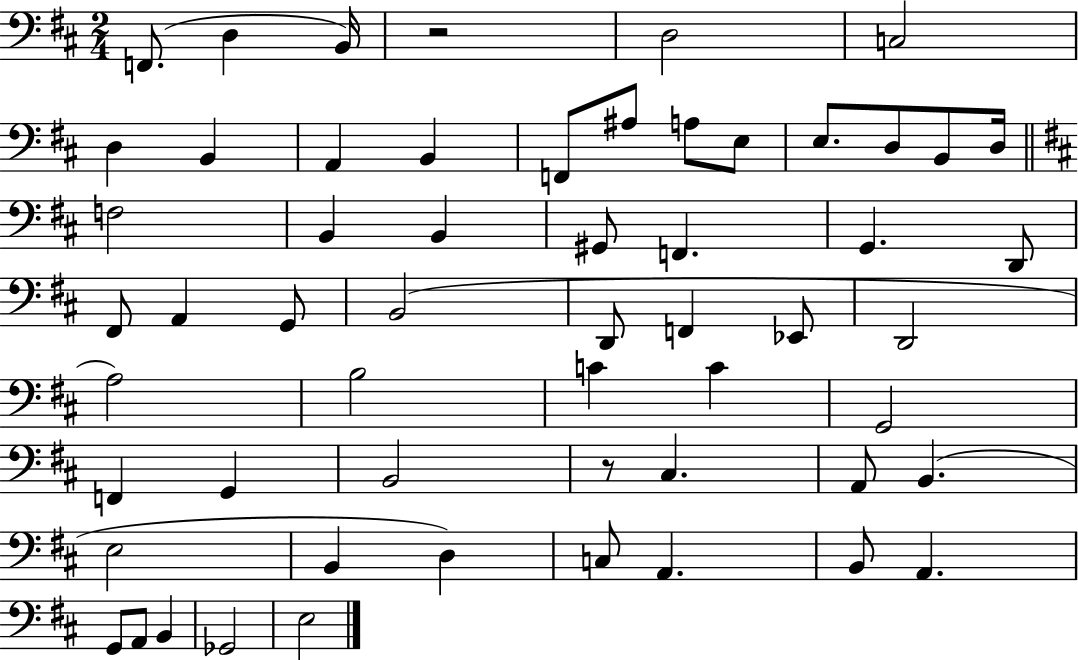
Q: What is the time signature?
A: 2/4